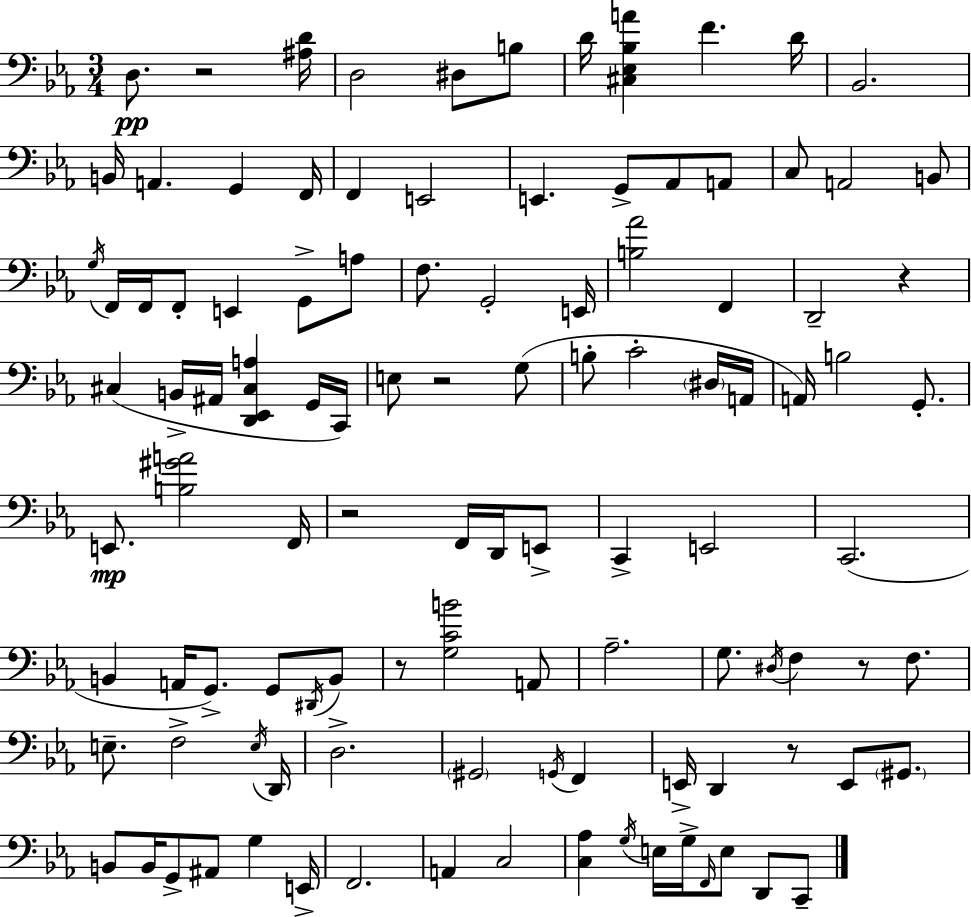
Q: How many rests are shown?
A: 7